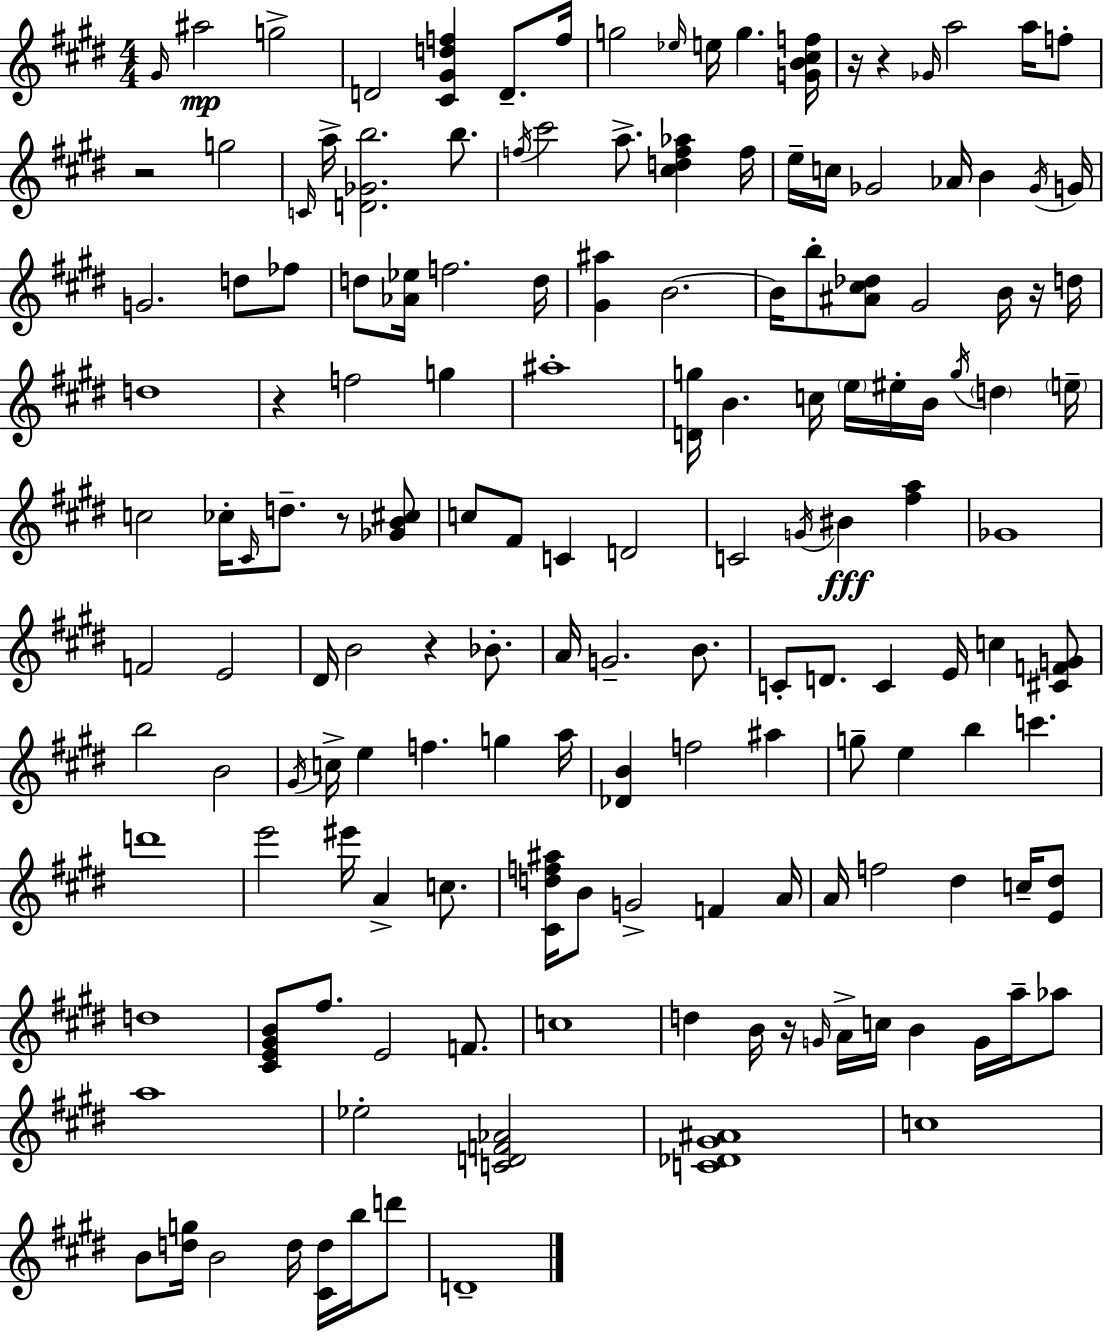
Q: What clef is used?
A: treble